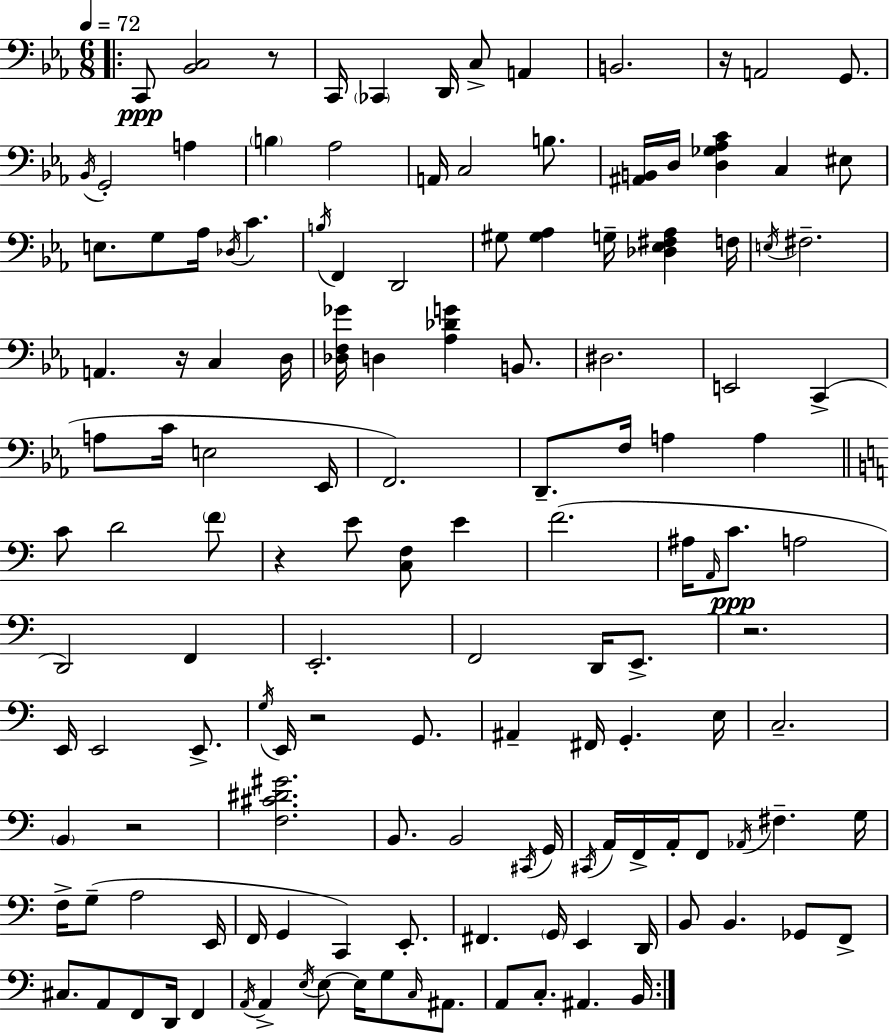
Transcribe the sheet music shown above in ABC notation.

X:1
T:
M:6/8
L:1/8
Q:1/4=72
K:Cm clef=bass
|: !ppp!C,, [B,,C,]4 z | C,,/2 _C,,2 D,,/2 !accent!=C, =A,,2 | =B,,6 | z/2 =A,,4 G,,3/2 |
{/B,,/2} .G,,4 =A,2 | =B,2 A,4 | =A,,/2 C,4 =B,3/2 | [^A,,=B,,]/2 D,/2 [D,_G,_A,C]2 C,2 ^E, |
=E,3/2 G, A,/2 {/_D,/2} C3 | {/=B,/2} F,,2 D,,4 | ^G, [^G,A,]2 !tenuto!=G,/2 [_D,E,^F,A,]2 =F,/2 | {/=E,/2} !tenuto!^F,6 |
=A,,3 z/2 C,2 D,/2 | [_D,F,_G]/2 =D,2 [A,_D=G]2 =B,,3/2 | ^D,6 | =E,,4 (!accent!C,,2 |
=A, C/2 =E,4 _E,,/2 | F,,6) | !tenuto!D,,3/2 F,/2 =A,2 =A,2 ||
K:Am clef=bass
C D4 F | z2 E [C,F,] E2 | (F6 | ^A,/2 {=A,,/2} !ppp!C3/2 =A,4 |
D,,4) F,,2 | .E,,6 | F,,4 D,,/2 !accent!E,,3/2 | z6 |
E,,/2 E,,4 !accent!E,,3/2 | {/G,/2} E,,/2 z4 G,,3/2 | !tenuto!^A,,2 ^F,,/2 .G,,3 E,/2 | !tenuto!C,6 |
B,,2 z4 | [F,^C^D^G]6 | B,,3/2 B,,4 {/^C,,/2} G,,/2 | {/^C,,/2} A,,/2 !accent!F,,/2 .A,,/2 F,, {/_A,,/2} !tenuto!^F,3 G,/2 |
!accent!F,/2 (!tenuto!G, A,4 E,,/2 | F,,/2 G,,2 C,,2) .E,,3/2 | ^F,,3 G,,/2 E,,2 D,,/2 | B,, B,,3 _G,, !accent!F,, |
^C,3/2 A,, F,, D,,/2 F,,2 | {/A,,/2} !accent!A,,2 {/E,/2} E,- E,/2 G, {C,/2} ^A,,3/2 | A,, .C,3/2 ^A,,3 B,,/2 :|